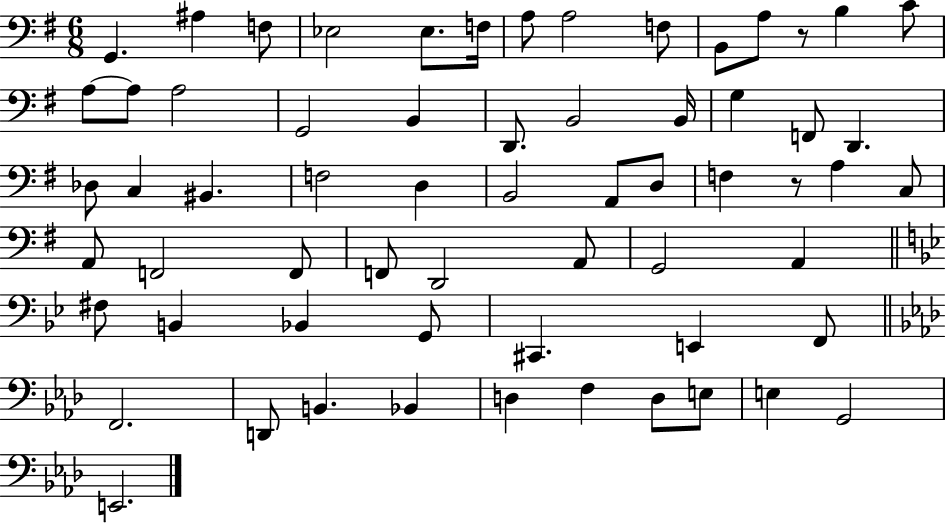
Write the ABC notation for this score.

X:1
T:
M:6/8
L:1/8
K:G clef=bass
G,,3 ^A,2 =F, | _E,4 _E,3/2 =F,/2 | A, A,4 =F, | B,, A, z B,2 C |
A,- A, A,4 | G,,4 B,,2 | D,,3/2 B,,4 B,,/2 | G,2 =F,, D,,3 |
_D, C,2 ^B,,3 | =F,4 D,2 | B,,4 A,, D, | =F,2 z A,2 C, |
A,, =F,,4 =F,, | =F,, D,,4 A,, | G,,4 A,,2 ||
K:Bb clef=bass
^F, =B,,2 _B,,2 G,, | ^C,,3 =E,,2 F,, ||
K:Fm clef=bass
F,,6 | =D,, =B,,3 _B,,2 | =D,2 F,2 =D, =E, | =E,2 G,,4 |
=E,,6 |]